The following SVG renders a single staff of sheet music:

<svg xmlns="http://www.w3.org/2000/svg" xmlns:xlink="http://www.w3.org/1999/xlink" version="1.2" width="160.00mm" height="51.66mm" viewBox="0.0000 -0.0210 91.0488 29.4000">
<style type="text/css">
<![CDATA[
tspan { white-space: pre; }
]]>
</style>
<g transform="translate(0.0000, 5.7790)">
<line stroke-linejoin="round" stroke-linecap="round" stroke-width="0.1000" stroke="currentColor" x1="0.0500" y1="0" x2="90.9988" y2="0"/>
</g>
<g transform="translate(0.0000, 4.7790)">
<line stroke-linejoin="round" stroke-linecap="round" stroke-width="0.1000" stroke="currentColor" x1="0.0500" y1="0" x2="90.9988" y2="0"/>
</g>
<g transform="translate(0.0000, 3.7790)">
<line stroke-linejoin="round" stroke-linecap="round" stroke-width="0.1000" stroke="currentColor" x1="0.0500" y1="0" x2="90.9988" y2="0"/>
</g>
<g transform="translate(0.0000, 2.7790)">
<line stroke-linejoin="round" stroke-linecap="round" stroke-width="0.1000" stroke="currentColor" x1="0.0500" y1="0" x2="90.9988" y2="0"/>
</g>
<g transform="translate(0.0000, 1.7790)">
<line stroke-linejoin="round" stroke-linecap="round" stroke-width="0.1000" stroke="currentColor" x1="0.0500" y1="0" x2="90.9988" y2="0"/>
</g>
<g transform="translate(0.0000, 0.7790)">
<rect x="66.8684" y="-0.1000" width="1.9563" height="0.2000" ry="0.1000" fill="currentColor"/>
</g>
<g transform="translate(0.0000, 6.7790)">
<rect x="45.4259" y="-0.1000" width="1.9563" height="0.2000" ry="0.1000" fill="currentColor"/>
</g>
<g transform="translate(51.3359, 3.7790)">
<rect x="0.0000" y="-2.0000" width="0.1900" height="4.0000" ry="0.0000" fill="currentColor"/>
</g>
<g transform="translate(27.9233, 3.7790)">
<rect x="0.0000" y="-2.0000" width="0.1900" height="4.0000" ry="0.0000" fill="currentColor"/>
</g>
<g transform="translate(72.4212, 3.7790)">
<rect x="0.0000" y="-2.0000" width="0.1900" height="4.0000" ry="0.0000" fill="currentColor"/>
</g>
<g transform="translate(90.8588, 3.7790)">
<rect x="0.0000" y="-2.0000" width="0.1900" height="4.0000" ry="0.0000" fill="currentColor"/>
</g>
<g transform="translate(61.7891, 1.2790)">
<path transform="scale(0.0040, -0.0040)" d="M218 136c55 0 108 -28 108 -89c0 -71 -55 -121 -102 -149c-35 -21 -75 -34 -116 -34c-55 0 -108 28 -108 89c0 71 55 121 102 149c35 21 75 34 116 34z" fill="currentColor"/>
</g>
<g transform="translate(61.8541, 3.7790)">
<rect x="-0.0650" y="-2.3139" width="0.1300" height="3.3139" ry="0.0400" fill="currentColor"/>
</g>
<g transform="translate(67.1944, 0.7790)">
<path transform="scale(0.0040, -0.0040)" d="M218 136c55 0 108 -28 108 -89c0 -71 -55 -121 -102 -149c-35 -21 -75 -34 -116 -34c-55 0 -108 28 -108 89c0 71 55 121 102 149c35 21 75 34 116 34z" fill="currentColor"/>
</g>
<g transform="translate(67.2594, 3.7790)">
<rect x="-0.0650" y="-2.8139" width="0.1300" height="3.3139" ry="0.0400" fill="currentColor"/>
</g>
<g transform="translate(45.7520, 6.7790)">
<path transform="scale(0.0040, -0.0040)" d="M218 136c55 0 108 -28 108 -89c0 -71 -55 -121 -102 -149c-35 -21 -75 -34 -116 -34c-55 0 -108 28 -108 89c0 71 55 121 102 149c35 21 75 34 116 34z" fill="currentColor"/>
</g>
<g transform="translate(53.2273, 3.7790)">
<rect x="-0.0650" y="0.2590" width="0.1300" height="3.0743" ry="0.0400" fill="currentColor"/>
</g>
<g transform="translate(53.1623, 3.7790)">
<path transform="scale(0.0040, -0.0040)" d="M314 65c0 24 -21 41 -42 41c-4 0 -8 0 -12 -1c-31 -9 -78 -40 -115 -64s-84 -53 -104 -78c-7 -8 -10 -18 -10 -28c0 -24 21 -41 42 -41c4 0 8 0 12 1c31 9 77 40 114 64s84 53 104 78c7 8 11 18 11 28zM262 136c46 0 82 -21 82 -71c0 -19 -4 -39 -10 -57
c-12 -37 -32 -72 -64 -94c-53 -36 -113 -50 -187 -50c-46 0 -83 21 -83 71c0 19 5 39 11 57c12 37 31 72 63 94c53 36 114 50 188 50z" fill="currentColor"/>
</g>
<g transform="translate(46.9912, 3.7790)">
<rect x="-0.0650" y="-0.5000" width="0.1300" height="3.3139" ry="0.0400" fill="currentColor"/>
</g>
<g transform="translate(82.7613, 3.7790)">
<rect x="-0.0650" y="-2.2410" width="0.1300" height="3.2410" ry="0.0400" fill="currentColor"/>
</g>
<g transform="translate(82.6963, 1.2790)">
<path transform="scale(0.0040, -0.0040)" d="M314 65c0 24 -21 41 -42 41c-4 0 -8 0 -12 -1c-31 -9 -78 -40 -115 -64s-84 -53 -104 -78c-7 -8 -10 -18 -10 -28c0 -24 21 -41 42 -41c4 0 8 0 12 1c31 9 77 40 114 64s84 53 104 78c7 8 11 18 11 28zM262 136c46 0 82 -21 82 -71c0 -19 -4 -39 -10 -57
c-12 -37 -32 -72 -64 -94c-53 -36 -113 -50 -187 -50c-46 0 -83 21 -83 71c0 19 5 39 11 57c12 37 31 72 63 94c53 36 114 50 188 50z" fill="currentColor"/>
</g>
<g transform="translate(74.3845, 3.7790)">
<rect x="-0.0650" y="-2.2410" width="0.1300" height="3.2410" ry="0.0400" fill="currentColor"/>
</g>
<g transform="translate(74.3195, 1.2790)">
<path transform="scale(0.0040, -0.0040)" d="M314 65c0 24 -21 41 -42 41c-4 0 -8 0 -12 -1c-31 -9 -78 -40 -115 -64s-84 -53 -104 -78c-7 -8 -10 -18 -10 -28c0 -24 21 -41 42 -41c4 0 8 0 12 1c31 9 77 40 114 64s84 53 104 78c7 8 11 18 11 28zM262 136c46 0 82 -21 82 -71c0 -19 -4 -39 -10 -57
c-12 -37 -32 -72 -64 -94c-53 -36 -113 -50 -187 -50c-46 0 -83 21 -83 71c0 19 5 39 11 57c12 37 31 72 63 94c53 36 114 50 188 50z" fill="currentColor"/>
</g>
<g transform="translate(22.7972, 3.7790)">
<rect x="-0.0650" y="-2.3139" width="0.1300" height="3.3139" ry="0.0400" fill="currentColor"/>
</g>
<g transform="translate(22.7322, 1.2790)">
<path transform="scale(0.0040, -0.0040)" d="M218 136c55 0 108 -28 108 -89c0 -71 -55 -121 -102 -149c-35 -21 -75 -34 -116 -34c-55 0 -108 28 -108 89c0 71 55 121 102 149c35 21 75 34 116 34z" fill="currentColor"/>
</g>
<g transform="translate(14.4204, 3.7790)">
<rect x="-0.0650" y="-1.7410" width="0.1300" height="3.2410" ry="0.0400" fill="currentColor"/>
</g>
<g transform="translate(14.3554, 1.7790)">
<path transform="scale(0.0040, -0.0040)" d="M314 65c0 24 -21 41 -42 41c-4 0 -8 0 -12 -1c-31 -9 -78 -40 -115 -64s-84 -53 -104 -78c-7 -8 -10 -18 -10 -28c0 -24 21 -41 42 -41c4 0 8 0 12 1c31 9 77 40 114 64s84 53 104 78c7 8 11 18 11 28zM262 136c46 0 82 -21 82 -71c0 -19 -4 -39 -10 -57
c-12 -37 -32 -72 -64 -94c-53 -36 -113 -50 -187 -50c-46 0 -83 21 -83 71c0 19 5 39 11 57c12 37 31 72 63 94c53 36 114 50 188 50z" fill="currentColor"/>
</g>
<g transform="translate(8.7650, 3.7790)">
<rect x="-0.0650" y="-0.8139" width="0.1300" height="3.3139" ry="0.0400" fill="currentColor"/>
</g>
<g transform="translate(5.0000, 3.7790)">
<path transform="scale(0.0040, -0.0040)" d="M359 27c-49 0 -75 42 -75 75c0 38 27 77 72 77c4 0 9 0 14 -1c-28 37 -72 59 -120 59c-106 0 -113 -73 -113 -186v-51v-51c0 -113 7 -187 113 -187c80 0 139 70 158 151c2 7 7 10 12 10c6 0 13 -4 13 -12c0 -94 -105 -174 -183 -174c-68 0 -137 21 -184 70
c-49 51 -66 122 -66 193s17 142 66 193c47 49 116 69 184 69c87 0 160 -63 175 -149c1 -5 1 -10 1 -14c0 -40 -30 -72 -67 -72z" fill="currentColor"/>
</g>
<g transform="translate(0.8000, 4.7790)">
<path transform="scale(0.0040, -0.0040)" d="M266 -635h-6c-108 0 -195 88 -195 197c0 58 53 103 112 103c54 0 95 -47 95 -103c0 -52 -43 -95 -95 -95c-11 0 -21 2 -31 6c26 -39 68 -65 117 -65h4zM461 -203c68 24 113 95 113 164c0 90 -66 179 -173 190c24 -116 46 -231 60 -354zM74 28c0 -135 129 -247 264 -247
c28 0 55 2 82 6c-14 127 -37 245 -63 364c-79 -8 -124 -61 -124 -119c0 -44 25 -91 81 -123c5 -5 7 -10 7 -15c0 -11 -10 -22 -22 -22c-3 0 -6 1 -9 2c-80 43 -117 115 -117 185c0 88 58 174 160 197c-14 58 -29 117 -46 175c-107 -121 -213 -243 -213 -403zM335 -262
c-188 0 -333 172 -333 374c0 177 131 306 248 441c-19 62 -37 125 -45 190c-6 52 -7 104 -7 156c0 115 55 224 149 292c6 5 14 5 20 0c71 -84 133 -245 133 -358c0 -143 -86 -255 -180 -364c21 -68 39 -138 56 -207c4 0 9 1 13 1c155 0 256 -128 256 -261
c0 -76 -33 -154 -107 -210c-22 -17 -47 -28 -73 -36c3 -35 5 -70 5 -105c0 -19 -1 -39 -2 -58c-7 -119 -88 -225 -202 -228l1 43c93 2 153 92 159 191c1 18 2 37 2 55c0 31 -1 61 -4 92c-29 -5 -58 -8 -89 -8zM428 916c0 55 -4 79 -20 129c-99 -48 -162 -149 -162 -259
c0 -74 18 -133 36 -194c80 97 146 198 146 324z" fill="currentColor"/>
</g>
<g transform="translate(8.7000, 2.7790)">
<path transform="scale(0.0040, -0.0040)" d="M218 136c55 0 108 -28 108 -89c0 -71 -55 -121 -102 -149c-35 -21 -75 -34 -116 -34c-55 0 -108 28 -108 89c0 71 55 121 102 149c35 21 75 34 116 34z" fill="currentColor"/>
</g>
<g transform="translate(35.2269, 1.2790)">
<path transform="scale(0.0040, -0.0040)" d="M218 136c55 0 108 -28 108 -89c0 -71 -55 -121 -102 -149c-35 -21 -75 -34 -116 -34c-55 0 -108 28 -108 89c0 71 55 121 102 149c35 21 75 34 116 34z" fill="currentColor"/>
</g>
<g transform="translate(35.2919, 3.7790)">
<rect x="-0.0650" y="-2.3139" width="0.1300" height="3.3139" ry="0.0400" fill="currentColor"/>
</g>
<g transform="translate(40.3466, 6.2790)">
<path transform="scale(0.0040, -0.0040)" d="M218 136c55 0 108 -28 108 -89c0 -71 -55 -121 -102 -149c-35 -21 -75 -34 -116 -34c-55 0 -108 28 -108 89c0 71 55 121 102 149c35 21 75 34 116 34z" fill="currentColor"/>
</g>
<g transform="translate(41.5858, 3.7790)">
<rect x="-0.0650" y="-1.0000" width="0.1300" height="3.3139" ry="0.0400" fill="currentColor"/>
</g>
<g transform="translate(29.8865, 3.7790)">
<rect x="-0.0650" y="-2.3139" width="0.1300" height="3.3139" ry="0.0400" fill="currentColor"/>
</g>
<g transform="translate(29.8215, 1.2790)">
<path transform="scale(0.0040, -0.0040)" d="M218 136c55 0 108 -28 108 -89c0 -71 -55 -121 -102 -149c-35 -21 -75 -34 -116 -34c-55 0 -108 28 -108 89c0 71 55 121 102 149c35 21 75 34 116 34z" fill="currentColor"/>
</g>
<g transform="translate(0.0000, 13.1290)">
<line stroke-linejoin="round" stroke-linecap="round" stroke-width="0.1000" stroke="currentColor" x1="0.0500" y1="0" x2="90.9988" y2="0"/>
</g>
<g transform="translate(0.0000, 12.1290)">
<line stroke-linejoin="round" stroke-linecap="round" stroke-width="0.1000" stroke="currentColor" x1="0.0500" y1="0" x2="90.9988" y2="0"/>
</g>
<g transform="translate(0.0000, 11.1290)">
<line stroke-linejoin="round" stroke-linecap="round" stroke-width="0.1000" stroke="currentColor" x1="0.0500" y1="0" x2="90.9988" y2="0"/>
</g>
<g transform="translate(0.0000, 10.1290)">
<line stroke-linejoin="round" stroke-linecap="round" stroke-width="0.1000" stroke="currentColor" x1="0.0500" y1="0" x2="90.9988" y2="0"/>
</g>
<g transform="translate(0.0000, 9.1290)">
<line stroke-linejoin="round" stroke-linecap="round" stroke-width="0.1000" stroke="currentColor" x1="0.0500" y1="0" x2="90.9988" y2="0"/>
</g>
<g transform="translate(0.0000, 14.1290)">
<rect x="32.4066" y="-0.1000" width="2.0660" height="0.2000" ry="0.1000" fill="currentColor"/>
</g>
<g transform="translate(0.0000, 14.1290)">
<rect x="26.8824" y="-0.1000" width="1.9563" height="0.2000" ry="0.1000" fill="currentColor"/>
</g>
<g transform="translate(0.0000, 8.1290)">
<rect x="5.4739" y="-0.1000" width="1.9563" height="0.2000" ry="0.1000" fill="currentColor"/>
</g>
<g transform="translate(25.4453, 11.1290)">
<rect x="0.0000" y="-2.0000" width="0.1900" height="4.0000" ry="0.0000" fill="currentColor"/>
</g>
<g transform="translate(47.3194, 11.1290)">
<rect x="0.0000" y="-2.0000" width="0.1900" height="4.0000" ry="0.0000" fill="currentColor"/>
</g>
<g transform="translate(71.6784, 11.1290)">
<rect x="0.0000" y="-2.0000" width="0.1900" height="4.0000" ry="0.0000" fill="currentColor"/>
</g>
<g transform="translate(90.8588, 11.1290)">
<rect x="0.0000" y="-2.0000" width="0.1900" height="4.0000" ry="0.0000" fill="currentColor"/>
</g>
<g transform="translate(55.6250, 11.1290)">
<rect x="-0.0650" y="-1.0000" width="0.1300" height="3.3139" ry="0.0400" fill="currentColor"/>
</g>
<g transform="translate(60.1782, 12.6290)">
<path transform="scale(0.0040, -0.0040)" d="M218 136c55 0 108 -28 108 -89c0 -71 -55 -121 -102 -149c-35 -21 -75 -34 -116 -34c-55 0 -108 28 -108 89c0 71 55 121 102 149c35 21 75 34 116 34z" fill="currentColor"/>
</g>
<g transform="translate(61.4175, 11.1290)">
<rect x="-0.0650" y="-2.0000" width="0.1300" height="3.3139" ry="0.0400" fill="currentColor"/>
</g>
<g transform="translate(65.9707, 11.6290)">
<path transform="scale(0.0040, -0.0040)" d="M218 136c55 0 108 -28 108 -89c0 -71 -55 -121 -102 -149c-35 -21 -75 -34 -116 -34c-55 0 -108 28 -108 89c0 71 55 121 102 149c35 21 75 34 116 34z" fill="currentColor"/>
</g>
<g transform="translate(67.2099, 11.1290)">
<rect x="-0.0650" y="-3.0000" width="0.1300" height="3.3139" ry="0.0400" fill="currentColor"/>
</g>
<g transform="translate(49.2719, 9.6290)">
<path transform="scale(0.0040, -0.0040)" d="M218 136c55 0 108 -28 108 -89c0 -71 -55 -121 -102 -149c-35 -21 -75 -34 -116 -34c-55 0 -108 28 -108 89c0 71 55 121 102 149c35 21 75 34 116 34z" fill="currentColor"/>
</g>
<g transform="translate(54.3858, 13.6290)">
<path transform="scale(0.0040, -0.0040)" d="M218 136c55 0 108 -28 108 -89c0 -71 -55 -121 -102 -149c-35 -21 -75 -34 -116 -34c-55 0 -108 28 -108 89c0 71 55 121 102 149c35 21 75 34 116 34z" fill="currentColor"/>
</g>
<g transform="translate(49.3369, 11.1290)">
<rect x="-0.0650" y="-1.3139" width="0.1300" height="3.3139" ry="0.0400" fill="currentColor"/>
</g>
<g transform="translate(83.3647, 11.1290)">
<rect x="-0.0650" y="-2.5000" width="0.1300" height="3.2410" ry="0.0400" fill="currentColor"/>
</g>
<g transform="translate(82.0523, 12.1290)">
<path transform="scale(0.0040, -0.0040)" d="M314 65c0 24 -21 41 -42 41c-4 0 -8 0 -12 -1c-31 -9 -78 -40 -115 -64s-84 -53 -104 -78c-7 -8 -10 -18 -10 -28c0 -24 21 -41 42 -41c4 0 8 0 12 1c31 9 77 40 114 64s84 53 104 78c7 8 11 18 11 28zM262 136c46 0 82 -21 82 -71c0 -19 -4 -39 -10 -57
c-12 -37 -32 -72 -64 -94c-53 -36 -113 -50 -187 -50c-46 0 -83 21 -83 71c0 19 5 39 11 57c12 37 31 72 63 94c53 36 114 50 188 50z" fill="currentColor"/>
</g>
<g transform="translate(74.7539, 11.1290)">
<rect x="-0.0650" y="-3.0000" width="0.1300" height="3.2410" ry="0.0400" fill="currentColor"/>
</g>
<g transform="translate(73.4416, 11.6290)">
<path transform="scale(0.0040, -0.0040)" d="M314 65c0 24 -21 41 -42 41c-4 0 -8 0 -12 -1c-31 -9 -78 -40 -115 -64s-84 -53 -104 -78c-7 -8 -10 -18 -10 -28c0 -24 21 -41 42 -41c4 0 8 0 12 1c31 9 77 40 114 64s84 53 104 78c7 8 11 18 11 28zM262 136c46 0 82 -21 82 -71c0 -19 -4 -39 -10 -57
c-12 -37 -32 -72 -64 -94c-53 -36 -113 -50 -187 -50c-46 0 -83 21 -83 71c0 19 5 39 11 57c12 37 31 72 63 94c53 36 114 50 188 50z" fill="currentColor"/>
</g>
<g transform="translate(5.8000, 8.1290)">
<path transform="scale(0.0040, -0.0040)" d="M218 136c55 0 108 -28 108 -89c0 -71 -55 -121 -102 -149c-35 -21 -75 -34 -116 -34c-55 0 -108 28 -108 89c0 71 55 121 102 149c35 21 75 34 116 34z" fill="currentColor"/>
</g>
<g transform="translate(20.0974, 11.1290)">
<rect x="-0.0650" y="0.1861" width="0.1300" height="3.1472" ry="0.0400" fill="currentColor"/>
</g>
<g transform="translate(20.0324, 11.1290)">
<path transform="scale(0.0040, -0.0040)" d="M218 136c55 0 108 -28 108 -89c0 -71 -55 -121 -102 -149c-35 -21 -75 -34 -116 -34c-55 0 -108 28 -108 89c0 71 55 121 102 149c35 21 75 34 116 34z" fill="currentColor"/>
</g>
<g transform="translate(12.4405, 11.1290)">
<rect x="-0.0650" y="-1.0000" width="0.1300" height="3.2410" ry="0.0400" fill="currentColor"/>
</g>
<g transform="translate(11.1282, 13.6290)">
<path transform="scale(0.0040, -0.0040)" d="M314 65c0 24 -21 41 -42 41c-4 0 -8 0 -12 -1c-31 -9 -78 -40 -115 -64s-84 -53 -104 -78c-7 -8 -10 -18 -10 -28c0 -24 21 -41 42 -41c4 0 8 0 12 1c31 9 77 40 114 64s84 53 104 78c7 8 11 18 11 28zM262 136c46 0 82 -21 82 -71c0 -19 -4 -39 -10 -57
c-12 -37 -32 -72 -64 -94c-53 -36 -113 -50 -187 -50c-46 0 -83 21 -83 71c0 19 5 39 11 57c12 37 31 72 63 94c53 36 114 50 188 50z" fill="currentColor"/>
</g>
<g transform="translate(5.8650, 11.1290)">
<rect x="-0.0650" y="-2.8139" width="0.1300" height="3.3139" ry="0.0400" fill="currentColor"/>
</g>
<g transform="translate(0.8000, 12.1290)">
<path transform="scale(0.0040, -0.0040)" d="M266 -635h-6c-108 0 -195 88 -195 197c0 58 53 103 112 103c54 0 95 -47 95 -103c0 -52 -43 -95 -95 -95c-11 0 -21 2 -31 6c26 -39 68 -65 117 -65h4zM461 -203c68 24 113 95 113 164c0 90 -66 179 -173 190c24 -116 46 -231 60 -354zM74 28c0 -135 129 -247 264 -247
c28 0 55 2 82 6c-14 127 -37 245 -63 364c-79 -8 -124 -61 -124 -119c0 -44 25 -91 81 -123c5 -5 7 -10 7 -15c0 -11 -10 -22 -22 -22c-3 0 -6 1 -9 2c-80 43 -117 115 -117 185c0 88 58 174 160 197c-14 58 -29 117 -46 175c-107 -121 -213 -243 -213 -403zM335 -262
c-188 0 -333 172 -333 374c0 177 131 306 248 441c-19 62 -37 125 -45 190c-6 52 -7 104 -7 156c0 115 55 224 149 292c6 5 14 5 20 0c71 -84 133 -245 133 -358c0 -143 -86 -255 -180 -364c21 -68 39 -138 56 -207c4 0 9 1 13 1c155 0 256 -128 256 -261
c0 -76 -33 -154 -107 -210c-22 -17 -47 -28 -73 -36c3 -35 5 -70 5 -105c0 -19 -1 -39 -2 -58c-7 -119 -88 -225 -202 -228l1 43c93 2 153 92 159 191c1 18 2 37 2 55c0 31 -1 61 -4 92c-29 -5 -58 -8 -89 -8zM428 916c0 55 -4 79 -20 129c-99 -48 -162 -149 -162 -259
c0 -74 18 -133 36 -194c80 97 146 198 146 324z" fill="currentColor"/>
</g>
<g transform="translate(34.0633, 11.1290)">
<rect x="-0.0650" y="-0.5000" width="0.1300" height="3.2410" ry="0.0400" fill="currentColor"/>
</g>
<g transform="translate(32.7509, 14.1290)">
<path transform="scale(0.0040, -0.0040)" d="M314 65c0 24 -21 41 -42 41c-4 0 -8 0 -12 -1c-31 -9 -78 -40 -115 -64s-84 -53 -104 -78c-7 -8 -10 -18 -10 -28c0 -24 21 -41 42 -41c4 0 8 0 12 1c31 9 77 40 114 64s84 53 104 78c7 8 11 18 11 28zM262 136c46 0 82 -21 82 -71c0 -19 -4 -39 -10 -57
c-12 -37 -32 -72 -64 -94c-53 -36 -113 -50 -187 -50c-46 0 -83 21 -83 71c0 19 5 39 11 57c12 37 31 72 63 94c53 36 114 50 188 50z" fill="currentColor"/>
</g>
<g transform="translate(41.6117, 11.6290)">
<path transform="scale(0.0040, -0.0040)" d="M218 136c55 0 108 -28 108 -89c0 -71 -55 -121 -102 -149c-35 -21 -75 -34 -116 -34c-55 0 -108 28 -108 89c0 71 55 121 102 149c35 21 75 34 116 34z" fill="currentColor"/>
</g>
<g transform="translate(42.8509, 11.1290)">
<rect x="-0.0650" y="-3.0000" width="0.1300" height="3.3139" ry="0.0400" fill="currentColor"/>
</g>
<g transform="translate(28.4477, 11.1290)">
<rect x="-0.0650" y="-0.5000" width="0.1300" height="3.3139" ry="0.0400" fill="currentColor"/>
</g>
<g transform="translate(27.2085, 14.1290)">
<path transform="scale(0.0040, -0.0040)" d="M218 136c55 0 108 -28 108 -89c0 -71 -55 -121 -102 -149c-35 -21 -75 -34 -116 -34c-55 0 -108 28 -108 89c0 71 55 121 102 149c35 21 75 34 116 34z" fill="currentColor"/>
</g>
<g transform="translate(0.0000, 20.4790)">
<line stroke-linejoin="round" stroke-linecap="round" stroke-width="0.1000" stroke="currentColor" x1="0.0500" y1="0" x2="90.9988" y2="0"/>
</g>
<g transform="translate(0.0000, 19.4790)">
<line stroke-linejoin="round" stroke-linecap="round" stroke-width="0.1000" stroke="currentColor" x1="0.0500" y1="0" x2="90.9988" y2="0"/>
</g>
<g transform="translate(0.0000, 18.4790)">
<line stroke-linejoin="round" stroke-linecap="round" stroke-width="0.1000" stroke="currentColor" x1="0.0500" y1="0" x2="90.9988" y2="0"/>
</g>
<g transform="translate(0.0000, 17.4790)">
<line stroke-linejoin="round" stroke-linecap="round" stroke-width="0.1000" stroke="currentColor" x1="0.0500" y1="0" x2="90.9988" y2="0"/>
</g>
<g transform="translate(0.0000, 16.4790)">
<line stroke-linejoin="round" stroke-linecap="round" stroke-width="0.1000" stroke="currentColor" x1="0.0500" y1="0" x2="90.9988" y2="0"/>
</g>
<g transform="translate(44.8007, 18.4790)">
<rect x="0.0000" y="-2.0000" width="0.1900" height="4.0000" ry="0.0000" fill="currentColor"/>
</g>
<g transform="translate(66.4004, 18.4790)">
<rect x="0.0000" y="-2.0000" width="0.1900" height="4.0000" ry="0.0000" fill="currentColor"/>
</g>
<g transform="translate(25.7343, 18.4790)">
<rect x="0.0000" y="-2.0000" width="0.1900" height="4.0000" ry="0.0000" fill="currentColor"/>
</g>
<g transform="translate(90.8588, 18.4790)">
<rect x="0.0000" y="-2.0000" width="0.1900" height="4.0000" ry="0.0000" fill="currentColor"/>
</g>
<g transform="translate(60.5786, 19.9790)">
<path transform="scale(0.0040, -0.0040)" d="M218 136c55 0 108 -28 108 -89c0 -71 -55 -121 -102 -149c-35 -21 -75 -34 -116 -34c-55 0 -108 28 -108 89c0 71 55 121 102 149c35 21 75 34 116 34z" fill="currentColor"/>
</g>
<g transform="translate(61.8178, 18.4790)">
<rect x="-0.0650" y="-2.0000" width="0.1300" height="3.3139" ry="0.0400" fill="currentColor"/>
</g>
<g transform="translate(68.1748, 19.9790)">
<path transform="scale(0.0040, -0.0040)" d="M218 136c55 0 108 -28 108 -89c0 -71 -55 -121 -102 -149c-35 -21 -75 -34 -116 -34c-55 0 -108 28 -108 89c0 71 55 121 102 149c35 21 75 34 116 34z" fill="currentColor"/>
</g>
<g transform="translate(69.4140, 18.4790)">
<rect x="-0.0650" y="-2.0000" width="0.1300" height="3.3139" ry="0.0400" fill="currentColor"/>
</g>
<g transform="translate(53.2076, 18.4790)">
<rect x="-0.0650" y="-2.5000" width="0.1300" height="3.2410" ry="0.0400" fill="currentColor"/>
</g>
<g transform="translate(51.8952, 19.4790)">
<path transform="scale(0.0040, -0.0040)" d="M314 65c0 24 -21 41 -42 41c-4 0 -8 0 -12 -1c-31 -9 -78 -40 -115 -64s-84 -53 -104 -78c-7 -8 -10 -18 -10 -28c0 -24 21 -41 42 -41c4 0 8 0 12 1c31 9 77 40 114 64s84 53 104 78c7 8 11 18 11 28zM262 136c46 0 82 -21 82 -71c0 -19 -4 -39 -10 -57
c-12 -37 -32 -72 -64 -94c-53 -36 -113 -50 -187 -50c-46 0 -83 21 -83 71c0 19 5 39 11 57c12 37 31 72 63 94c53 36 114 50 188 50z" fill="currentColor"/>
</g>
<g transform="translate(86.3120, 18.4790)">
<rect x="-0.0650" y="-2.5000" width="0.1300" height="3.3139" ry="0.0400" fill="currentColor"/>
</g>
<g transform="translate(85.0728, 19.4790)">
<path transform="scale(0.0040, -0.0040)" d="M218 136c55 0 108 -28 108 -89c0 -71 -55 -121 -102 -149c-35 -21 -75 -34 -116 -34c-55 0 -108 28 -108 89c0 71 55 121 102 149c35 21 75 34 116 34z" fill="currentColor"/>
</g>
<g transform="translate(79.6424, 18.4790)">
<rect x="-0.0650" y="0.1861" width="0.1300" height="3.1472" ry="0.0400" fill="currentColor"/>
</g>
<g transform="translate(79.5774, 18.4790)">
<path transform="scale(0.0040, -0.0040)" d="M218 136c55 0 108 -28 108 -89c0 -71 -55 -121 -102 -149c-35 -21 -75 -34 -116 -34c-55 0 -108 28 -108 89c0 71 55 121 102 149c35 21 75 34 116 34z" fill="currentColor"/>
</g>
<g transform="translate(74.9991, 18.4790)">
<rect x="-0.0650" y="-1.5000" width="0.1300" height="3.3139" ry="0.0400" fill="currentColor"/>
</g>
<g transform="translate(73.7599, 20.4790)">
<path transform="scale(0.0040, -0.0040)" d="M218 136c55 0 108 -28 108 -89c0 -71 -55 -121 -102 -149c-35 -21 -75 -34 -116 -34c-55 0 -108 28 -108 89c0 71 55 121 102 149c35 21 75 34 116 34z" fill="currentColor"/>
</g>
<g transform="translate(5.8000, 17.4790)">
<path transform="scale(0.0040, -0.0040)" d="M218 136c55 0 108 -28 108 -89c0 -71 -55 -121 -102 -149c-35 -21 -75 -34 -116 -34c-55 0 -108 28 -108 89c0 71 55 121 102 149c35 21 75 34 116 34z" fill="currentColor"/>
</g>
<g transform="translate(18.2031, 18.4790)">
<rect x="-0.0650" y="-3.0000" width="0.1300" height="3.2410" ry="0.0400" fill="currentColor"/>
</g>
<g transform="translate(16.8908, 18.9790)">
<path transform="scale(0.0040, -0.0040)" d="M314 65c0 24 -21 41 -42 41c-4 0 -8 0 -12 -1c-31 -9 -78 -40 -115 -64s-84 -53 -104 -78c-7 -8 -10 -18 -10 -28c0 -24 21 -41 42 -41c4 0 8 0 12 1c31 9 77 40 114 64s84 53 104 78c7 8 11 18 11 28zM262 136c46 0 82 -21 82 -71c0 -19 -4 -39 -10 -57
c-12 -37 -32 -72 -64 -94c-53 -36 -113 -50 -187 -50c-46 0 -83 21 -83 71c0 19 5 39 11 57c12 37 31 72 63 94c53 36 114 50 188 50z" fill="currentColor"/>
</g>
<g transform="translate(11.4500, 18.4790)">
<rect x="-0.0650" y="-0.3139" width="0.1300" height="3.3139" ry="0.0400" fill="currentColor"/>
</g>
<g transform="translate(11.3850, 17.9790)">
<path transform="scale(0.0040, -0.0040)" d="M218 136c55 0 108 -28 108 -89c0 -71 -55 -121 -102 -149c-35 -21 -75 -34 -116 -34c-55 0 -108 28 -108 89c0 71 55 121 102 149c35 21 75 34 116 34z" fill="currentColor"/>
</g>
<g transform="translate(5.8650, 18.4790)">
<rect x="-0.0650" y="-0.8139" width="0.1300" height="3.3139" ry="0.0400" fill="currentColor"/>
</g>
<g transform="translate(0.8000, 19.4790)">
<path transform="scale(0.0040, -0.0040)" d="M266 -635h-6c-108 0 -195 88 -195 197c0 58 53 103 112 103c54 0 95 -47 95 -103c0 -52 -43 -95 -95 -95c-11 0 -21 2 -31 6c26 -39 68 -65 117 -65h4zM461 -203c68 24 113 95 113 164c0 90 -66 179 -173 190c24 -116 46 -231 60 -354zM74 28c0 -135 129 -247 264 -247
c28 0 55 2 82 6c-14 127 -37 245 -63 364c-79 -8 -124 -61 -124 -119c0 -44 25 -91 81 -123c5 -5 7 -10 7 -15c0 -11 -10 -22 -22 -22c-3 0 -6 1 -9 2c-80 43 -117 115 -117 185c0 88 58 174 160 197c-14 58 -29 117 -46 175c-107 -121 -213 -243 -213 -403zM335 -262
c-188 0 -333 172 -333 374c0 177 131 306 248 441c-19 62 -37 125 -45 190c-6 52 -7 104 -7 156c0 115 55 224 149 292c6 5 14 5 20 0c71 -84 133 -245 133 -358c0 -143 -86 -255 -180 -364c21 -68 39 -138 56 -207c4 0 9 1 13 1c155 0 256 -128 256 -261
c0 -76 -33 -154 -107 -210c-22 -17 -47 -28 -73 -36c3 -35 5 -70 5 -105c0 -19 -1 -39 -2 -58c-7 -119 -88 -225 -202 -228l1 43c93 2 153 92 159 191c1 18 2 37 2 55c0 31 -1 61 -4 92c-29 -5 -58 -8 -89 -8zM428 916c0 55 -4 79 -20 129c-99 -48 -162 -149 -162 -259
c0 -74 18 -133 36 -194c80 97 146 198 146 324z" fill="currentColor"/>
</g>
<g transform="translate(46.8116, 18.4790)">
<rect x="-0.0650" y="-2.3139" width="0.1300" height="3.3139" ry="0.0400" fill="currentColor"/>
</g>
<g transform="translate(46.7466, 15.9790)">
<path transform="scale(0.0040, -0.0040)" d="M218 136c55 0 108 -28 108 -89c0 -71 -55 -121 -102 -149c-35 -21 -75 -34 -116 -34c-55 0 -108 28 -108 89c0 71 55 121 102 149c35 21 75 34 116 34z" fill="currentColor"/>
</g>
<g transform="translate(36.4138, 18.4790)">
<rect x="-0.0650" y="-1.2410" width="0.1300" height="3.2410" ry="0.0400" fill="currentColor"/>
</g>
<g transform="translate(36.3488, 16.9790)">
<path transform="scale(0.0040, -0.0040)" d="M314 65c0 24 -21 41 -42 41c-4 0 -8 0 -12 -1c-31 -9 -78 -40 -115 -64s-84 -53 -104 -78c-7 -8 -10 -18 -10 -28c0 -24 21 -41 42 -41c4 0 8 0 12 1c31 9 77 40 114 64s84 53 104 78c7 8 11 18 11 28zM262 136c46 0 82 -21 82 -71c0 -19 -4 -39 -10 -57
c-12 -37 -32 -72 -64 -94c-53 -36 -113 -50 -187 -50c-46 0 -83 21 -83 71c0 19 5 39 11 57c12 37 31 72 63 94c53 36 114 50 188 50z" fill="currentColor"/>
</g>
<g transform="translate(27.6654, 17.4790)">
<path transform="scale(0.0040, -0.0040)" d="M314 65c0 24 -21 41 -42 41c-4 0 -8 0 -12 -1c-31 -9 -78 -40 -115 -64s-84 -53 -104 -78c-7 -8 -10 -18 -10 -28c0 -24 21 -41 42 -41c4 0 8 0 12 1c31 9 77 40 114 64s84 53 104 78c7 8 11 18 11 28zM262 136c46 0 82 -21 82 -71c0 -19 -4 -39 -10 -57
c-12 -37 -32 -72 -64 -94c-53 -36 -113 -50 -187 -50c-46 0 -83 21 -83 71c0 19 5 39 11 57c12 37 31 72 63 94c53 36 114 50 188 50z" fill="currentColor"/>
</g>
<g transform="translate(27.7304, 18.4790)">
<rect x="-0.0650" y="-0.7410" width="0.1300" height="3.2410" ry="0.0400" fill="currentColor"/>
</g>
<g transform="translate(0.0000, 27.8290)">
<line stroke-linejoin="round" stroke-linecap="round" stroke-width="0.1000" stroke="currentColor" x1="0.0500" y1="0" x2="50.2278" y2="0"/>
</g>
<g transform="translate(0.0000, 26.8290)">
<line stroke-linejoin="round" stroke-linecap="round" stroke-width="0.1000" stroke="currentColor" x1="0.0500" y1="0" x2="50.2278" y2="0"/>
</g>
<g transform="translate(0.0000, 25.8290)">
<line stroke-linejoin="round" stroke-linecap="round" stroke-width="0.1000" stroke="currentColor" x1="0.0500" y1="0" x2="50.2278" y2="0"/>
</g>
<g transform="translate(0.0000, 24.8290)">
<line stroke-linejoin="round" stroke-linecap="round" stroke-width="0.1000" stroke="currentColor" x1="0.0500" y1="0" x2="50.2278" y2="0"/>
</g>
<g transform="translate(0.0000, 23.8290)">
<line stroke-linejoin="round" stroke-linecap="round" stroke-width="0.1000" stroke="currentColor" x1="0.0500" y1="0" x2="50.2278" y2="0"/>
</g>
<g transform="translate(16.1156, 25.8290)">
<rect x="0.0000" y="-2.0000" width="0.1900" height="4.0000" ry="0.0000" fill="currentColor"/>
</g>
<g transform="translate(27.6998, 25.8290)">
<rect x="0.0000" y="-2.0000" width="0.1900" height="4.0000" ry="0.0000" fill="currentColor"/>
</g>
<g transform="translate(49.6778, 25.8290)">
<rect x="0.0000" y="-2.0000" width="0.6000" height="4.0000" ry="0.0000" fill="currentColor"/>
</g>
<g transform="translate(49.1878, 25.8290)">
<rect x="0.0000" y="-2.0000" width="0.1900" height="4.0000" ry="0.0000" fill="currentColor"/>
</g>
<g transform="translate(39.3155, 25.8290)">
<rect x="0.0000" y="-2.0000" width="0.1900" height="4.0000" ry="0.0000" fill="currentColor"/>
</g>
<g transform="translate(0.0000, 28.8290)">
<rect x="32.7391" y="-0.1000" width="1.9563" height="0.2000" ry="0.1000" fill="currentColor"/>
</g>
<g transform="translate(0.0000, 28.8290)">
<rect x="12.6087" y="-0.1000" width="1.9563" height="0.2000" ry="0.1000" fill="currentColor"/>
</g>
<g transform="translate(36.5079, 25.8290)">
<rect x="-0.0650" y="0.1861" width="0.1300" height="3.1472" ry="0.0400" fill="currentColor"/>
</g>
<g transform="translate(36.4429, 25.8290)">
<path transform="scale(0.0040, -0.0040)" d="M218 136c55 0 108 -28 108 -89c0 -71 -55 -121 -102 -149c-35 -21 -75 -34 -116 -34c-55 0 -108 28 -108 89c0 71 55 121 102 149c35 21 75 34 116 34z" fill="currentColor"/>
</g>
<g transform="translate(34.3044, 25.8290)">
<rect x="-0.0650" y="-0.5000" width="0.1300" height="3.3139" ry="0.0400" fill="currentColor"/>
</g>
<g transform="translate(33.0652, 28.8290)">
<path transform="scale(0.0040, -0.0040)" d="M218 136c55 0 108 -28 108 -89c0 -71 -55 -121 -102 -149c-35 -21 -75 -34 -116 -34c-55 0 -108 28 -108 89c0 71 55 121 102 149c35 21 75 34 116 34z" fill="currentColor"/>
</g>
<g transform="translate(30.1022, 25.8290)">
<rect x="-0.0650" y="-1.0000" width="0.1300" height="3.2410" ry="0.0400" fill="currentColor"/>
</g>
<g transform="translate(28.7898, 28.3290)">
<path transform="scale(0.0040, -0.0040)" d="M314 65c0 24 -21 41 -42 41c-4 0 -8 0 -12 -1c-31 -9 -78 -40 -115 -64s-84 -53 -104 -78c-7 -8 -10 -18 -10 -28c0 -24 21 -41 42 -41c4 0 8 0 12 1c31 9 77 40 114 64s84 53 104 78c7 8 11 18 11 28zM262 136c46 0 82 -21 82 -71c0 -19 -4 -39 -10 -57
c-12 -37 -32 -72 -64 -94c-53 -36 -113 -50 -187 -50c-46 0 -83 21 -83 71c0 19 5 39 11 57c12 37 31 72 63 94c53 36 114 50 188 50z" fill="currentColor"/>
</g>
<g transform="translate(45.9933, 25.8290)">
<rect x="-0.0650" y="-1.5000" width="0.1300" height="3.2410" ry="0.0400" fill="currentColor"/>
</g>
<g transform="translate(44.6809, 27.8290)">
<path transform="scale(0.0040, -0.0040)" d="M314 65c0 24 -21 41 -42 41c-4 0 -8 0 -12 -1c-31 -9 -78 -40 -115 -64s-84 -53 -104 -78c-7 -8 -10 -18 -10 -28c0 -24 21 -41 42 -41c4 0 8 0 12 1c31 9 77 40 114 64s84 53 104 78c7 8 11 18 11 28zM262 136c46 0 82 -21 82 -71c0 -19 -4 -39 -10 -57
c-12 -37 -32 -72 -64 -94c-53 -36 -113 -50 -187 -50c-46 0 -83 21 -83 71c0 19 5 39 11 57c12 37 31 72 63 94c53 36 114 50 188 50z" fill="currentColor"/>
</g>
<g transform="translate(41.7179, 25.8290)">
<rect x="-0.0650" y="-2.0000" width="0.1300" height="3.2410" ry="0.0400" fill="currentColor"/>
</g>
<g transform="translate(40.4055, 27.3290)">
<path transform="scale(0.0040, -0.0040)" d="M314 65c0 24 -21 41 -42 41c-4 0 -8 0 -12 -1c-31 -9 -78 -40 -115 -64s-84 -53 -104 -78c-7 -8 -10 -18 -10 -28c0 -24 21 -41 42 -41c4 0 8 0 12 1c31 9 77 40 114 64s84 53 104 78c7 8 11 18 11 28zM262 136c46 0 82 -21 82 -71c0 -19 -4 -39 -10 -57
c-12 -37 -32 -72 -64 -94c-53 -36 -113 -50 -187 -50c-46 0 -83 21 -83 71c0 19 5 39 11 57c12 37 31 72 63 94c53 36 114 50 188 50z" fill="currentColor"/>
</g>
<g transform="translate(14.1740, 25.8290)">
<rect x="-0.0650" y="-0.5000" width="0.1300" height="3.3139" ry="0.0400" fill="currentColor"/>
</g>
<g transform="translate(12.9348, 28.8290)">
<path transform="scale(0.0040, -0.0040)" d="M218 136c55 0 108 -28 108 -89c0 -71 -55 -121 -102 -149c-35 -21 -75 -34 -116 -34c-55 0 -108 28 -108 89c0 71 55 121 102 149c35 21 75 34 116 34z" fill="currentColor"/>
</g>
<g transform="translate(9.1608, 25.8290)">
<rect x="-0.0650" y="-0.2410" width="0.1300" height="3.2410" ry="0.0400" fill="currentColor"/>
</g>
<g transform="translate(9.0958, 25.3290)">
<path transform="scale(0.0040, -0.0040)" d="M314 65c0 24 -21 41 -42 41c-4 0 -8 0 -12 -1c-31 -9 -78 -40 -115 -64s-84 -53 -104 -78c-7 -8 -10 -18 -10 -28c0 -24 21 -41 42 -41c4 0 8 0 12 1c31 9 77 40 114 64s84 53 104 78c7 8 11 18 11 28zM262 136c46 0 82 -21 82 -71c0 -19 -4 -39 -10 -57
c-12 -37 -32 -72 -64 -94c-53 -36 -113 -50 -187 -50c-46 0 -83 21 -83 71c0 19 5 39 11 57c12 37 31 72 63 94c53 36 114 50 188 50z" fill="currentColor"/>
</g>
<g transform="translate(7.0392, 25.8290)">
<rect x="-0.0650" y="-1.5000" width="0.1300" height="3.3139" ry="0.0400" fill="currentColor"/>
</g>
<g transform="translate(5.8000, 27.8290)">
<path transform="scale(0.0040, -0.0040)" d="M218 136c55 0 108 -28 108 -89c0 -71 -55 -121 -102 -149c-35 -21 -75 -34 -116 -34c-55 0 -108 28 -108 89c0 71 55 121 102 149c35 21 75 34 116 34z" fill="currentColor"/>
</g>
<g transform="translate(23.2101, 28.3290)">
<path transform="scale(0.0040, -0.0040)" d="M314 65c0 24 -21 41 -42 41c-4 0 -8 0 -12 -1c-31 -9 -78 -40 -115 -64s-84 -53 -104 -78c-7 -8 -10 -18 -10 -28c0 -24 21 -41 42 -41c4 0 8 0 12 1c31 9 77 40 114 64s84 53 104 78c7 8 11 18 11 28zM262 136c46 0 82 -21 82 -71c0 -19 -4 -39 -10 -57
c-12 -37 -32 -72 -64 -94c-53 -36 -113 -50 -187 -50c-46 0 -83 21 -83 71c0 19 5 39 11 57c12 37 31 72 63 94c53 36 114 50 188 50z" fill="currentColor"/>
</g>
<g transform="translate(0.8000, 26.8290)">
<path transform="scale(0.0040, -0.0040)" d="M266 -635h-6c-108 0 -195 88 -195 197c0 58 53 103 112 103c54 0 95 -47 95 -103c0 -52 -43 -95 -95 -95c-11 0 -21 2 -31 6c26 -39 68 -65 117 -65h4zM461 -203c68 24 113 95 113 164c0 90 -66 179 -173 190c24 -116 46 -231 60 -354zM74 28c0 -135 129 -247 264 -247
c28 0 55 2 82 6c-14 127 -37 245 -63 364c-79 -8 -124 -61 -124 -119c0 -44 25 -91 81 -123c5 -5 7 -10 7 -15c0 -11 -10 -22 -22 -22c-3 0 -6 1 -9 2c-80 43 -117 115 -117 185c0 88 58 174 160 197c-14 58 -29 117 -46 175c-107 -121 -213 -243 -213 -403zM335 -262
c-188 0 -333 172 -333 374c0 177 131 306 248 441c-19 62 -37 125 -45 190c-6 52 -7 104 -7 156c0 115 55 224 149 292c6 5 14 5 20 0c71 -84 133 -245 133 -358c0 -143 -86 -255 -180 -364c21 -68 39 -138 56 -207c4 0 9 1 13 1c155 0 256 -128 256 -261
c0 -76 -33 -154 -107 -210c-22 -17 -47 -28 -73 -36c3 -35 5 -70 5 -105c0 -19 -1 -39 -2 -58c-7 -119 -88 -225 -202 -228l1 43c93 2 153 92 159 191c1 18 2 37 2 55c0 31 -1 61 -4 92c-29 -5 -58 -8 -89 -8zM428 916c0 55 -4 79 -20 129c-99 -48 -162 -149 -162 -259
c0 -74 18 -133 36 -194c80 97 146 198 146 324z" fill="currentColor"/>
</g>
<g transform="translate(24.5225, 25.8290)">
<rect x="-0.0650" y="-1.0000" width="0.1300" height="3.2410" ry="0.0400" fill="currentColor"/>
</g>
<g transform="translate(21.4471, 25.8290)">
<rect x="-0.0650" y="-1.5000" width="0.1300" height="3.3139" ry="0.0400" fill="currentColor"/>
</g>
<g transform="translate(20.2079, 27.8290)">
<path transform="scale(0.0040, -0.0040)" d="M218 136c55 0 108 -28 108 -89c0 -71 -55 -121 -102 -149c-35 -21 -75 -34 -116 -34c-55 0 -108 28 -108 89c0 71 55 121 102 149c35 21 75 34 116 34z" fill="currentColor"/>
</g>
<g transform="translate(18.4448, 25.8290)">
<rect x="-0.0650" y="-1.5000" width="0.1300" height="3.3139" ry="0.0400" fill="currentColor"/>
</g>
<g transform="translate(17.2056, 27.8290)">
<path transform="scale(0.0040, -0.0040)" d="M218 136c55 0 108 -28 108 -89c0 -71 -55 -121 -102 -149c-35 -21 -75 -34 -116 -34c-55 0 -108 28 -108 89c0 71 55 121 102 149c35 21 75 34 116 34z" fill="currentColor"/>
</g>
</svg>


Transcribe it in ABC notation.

X:1
T:
M:C
L:1/8
K:C
d2 f4 g2 | g2 g2 D2 C2 | B4 g2 a2 | g4 g4 |
a2 D4 B2 | C2 C4 A2 | e2 D2 F2 A2 | A4 G4 |
d2 c2 A4 | d4 e4 | g2 G4 F2 | F2 E2 B2 G2 |
E2 c4 C2 | E2 E2 D4 | D4 C2 B2 | F4 E4 |]